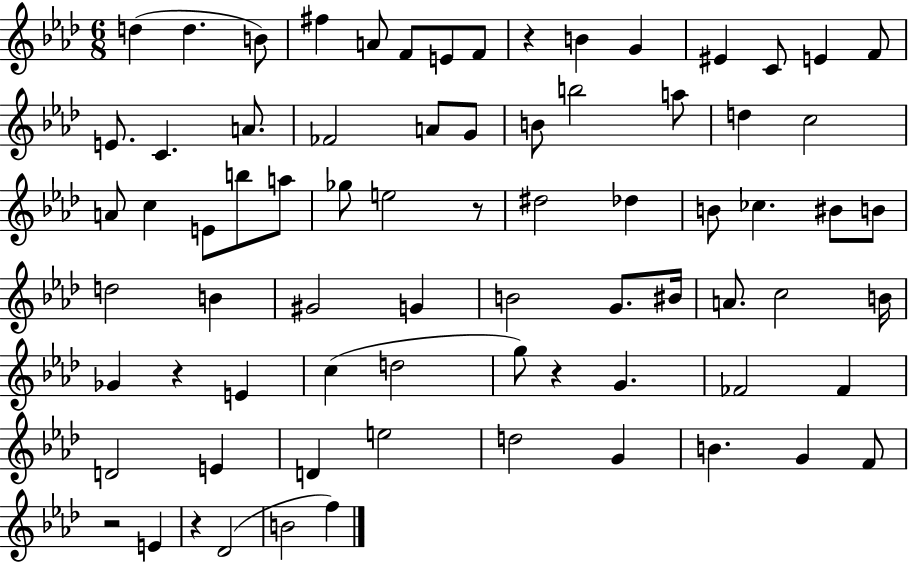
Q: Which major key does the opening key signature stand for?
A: Ab major